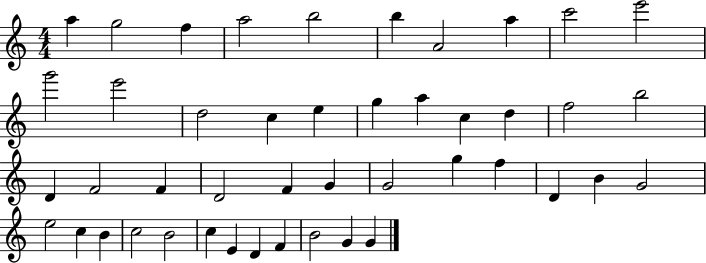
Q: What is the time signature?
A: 4/4